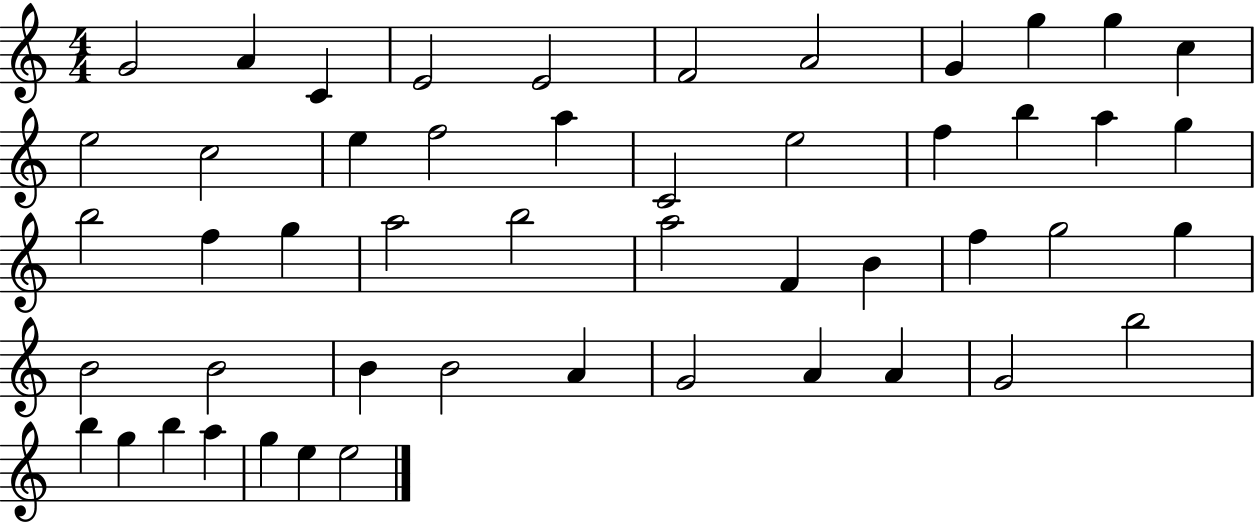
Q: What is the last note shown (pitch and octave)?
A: E5